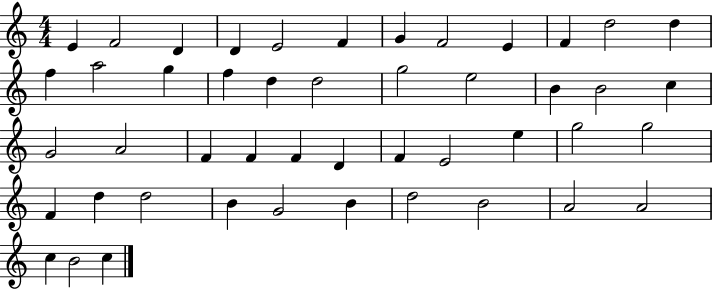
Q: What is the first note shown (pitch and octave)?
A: E4